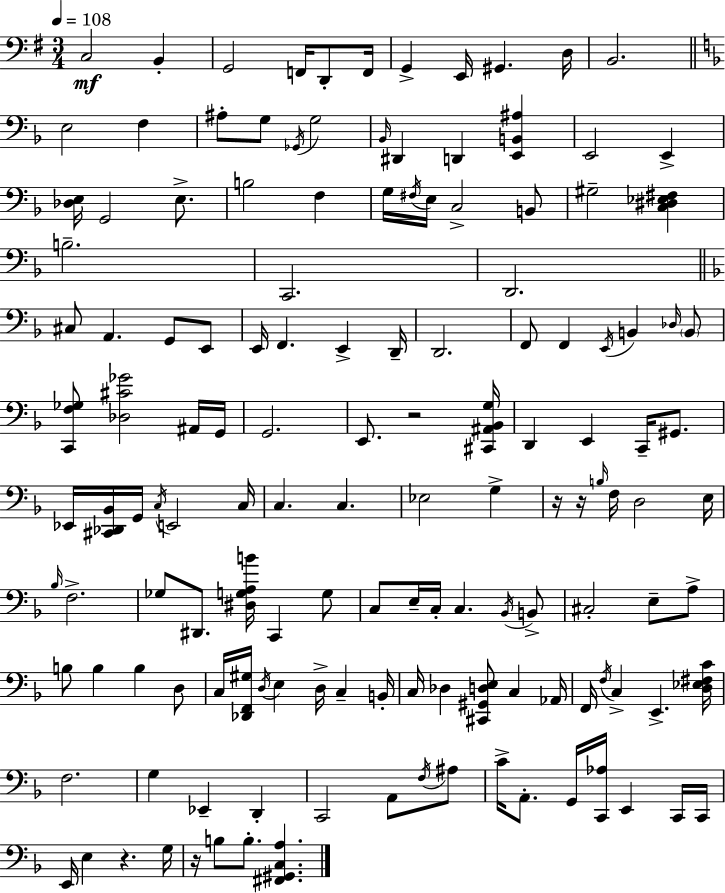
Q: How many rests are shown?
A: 5